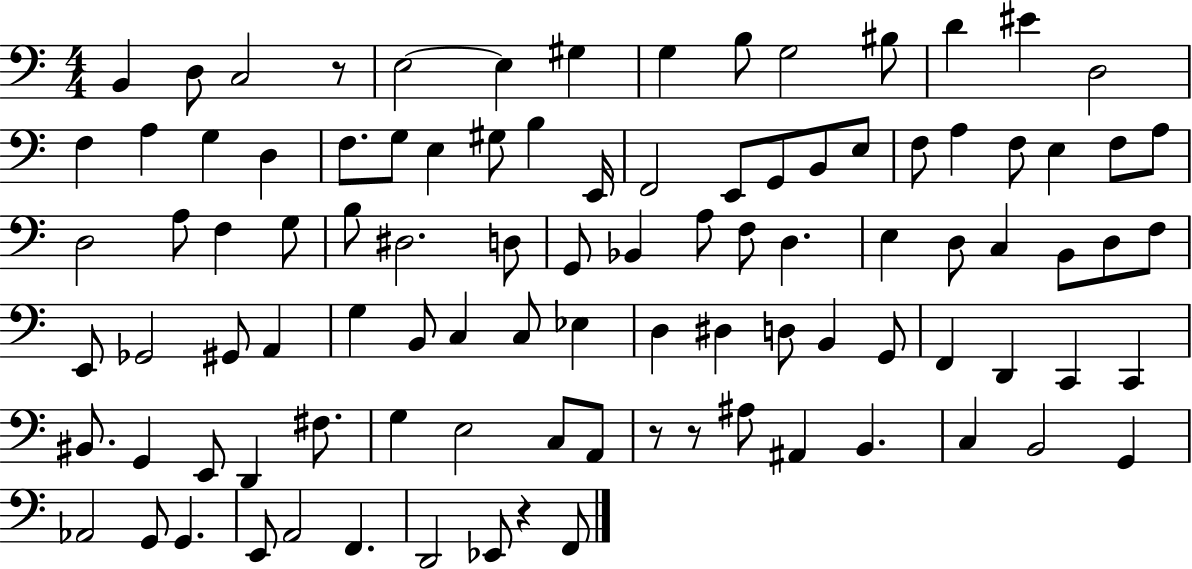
X:1
T:
M:4/4
L:1/8
K:C clef=bass
B,,2 D, C,4 z | E,4- E,2 ^G,2 | G,2 B, G,4 ^B, | D2 ^E2 D,4 |
F,2 A,2 G,2 D,2 | F,3/2 G, E,2 ^G, B,2 E,,/2 | F,,4 E,, G,, B,, E, | F, A,2 F, E,2 F, A, |
D,4 A, F,2 G, | B, ^D,6 =D, | G,, _B,,2 A, F, D,3 | E,2 D, C,2 B,, D, F, |
E,, _G,,4 ^G,, A,,2 | G,2 B,, C,2 C, _E,2 | D,2 ^D,2 =D, B,,2 G,, | F,,2 D,,2 C,,2 C,,2 |
^B,,3/2 G,,2 E,, D,,2 ^F,3/2 | G,2 E,4 C, A,, | z z ^A, ^A,,2 B,,3 | C,2 B,,4 G,,2 |
_A,,4 G,, G,,3 | E,, A,,4 F,,3 | D,,4 _E,, z2 F,, |]